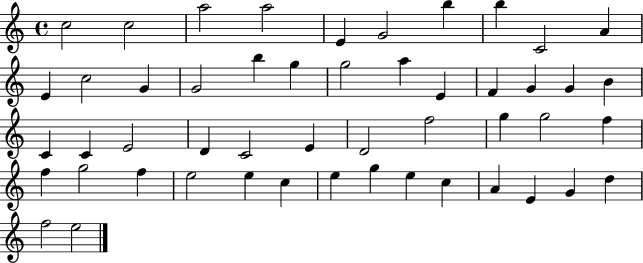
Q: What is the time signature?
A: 4/4